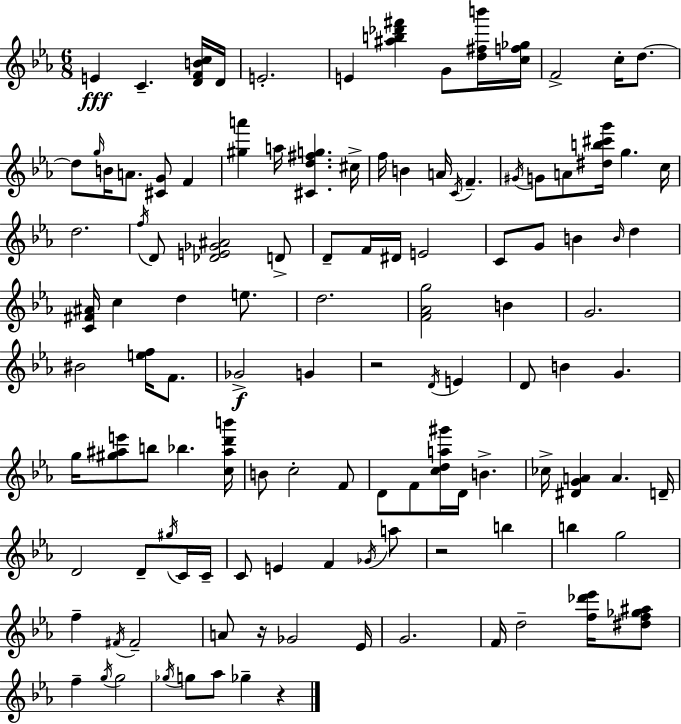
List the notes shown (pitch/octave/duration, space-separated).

E4/q C4/q. [D4,F4,B4,C5]/s D4/s E4/h. E4/q [A#5,B5,Db6,F#6]/q G4/e [D5,F#5,B6]/s [C5,F5,Gb5]/s F4/h C5/s D5/e. D5/e {G5/s} B4/s A4/e. [C#4,G4]/e F4/q [G#5,A6]/q A5/s [C#4,D5,F#5,G5]/q. C#5/s F5/s B4/q A4/s {C4/s} F4/q. {G#4/s} G4/e A4/e [D#5,B5,C#6,G6]/s G5/q. C5/s D5/h. {F5/s} D4/e [Db4,E4,Gb4,A#4]/h D4/e D4/e F4/s D#4/s E4/h C4/e G4/e B4/q {B4/s} D5/q [C4,F#4,A#4]/s C5/q D5/q E5/e. D5/h. [F4,Ab4,G5]/h B4/q G4/h. B#4/h [E5,F5]/s F4/e. Gb4/h G4/q R/h {D4/s} E4/q D4/e B4/q G4/q. G5/s [G#5,A#5,E6]/e B5/e Bb5/q. [C5,A#5,D6,B6]/s B4/e C5/h F4/e D4/e F4/e [C5,D5,A5,G#6]/s D4/s B4/q. Cb5/s [D#4,G4,A4]/q A4/q. D4/s D4/h D4/e {G#5/s} C4/s C4/s C4/e E4/q F4/q {Gb4/s} A5/e R/h B5/q B5/q G5/h F5/q {F#4/s} F#4/h A4/e R/s Gb4/h Eb4/s G4/h. F4/s D5/h [F5,Db6,Eb6]/s [D#5,F5,Gb5,A#5]/e F5/q {G5/s} G5/h {Gb5/s} G5/e Ab5/e Gb5/q R/q